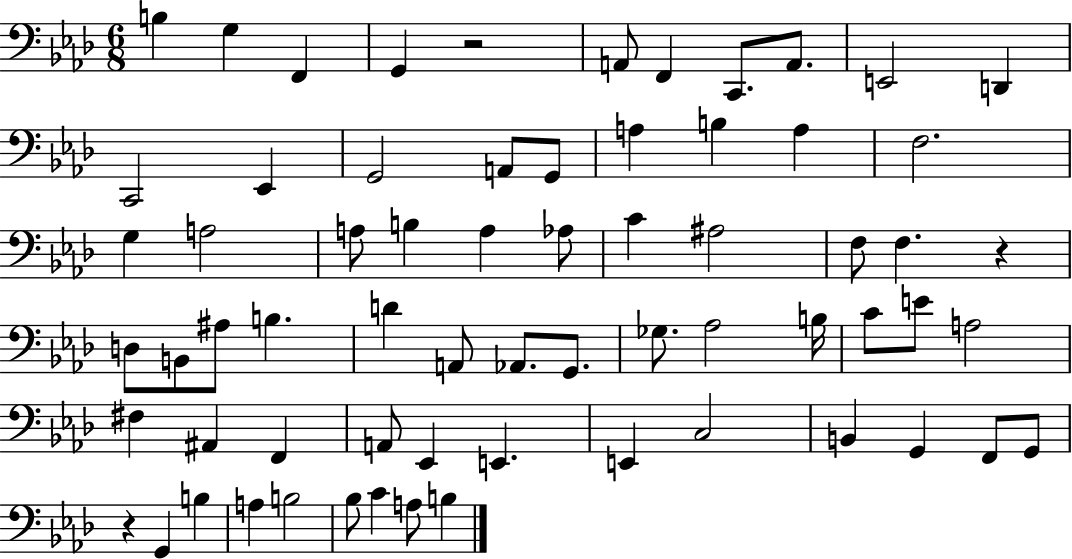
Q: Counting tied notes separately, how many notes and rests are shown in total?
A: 66